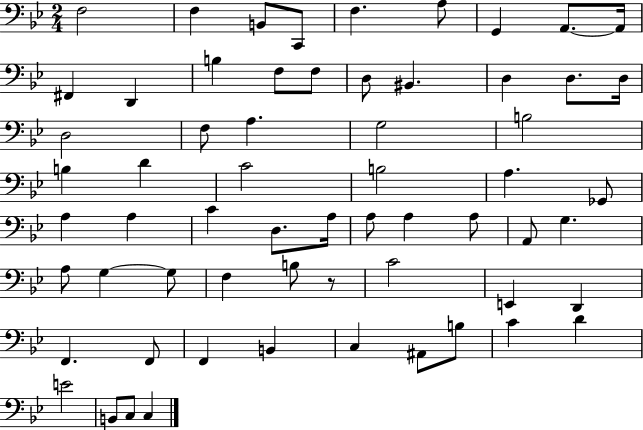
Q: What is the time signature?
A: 2/4